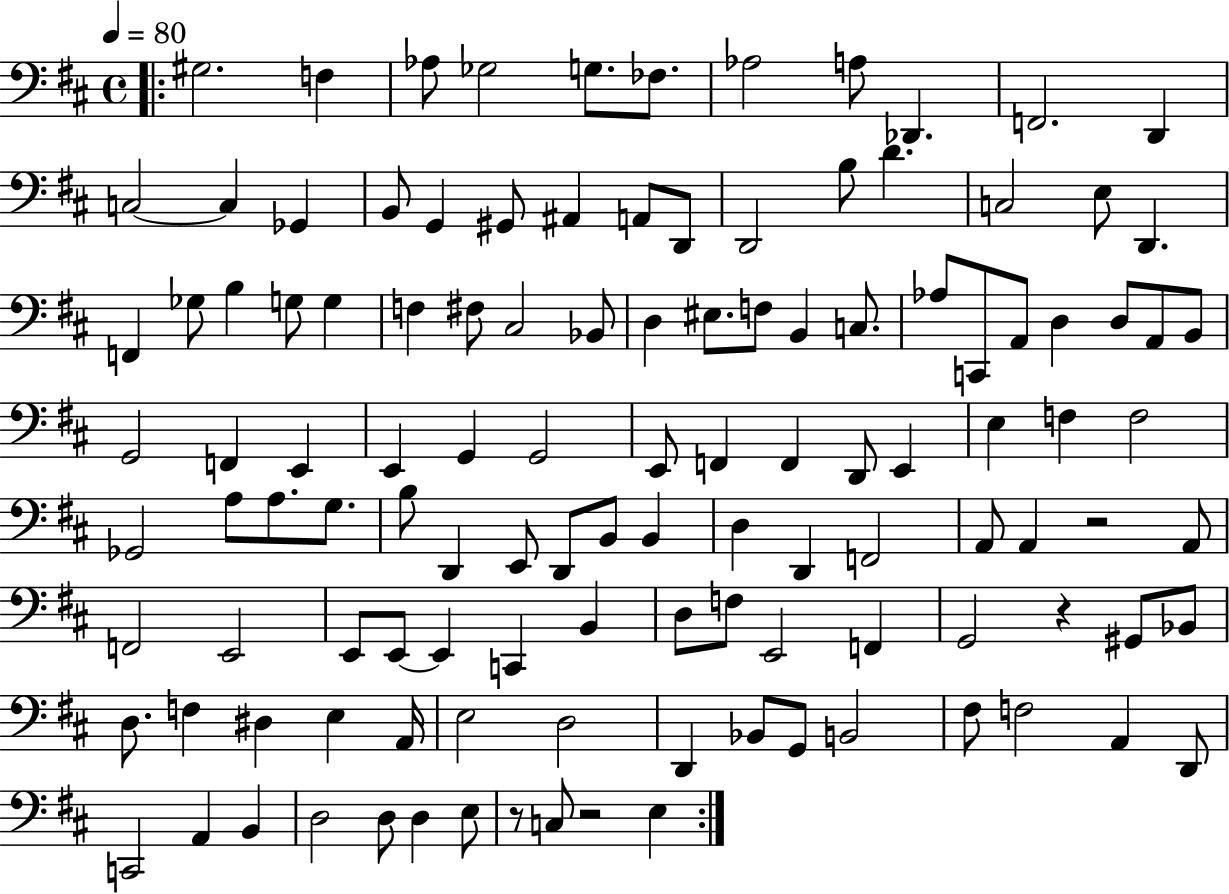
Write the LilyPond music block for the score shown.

{
  \clef bass
  \time 4/4
  \defaultTimeSignature
  \key d \major
  \tempo 4 = 80
  \repeat volta 2 { \bar ".|:" gis2. f4 | aes8 ges2 g8. fes8. | aes2 a8 des,4. | f,2. d,4 | \break c2~ c4 ges,4 | b,8 g,4 gis,8 ais,4 a,8 d,8 | d,2 b8 d'4. | c2 e8 d,4. | \break f,4 ges8 b4 g8 g4 | f4 fis8 cis2 bes,8 | d4 eis8. f8 b,4 c8. | aes8 c,8 a,8 d4 d8 a,8 b,8 | \break g,2 f,4 e,4 | e,4 g,4 g,2 | e,8 f,4 f,4 d,8 e,4 | e4 f4 f2 | \break ges,2 a8 a8. g8. | b8 d,4 e,8 d,8 b,8 b,4 | d4 d,4 f,2 | a,8 a,4 r2 a,8 | \break f,2 e,2 | e,8 e,8~ e,4 c,4 b,4 | d8 f8 e,2 f,4 | g,2 r4 gis,8 bes,8 | \break d8. f4 dis4 e4 a,16 | e2 d2 | d,4 bes,8 g,8 b,2 | fis8 f2 a,4 d,8 | \break c,2 a,4 b,4 | d2 d8 d4 e8 | r8 c8 r2 e4 | }
}